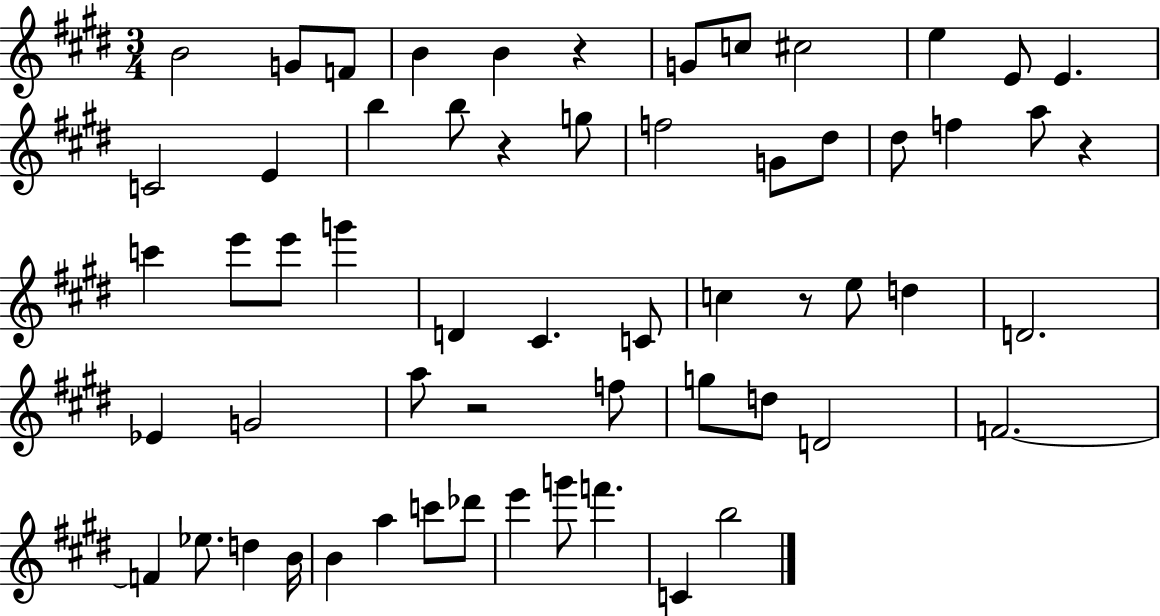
X:1
T:
M:3/4
L:1/8
K:E
B4 =G =F | B2 B2 z2 | =G =c ^c4 | e2 E E3 |
=C4 E2 | b2 b z2 =g | =f4 =G d | d =f2 a z2 |
=c'2 e' e' =g'2 | =D2 C3 =C | =c2 z e =d2 | =D6 |
_E2 =G4 | a z4 =f | =g =d =D4 | =F6- |
=F2 _e3/2 =d2 B/2 | B2 a2 =c' _d' | e'2 =g' =f'3 | =C2 b4 |]